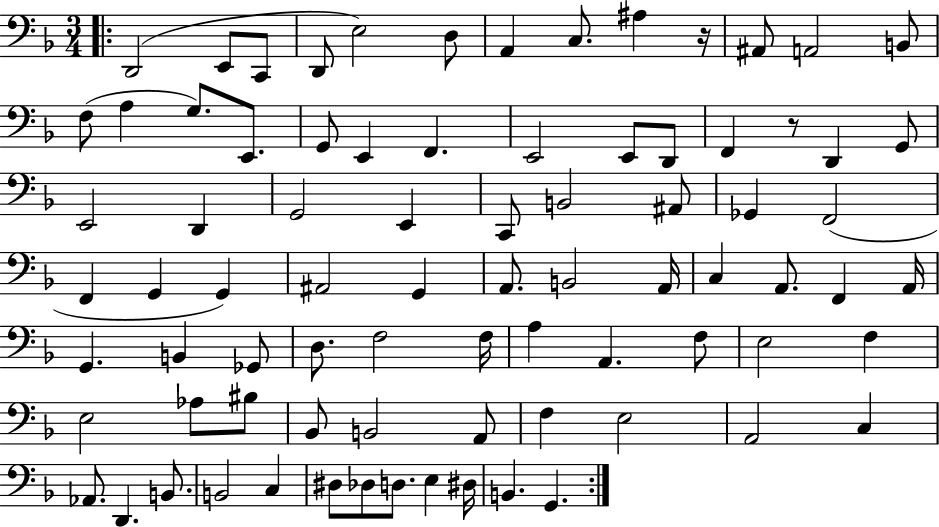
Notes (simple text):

D2/h E2/e C2/e D2/e E3/h D3/e A2/q C3/e. A#3/q R/s A#2/e A2/h B2/e F3/e A3/q G3/e. E2/e. G2/e E2/q F2/q. E2/h E2/e D2/e F2/q R/e D2/q G2/e E2/h D2/q G2/h E2/q C2/e B2/h A#2/e Gb2/q F2/h F2/q G2/q G2/q A#2/h G2/q A2/e. B2/h A2/s C3/q A2/e. F2/q A2/s G2/q. B2/q Gb2/e D3/e. F3/h F3/s A3/q A2/q. F3/e E3/h F3/q E3/h Ab3/e B#3/e Bb2/e B2/h A2/e F3/q E3/h A2/h C3/q Ab2/e. D2/q. B2/e. B2/h C3/q D#3/e Db3/e D3/e. E3/q D#3/s B2/q. G2/q.